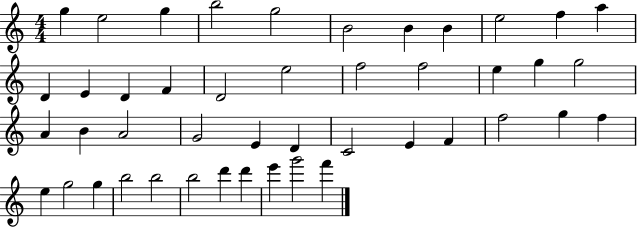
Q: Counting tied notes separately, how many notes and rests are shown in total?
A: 45